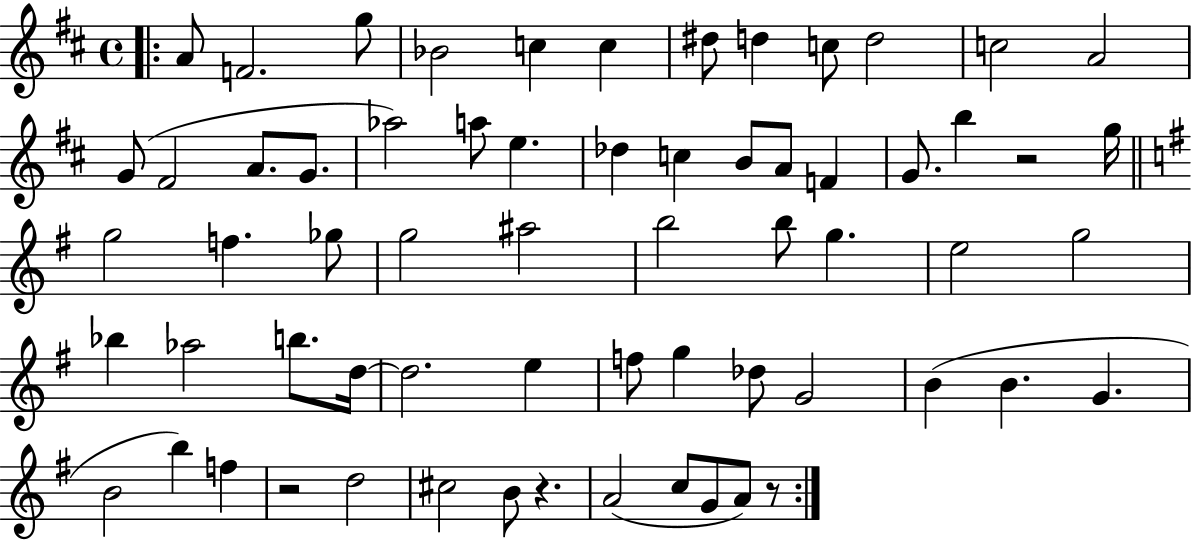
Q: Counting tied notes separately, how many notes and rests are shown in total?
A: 64